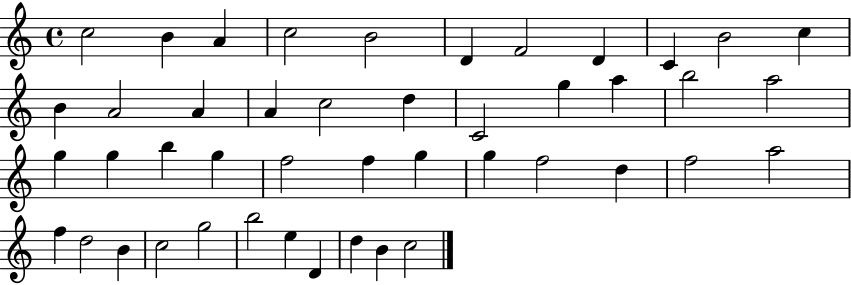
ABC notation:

X:1
T:
M:C
L:1/8
K:C
c4 B2 A2 | c4 B4 | D2 F4 D2 | C2 B4 c2 |
B2 A4 A2 | A2 c4 d2 | C4 g2 a2 | b4 a4 |
g2 g2 b2 g2 | f4 f2 g2 | g2 f4 d2 | f4 a4 |
f2 d4 B2 | c4 g4 | b4 e2 D2 | d2 B2 c4 |]